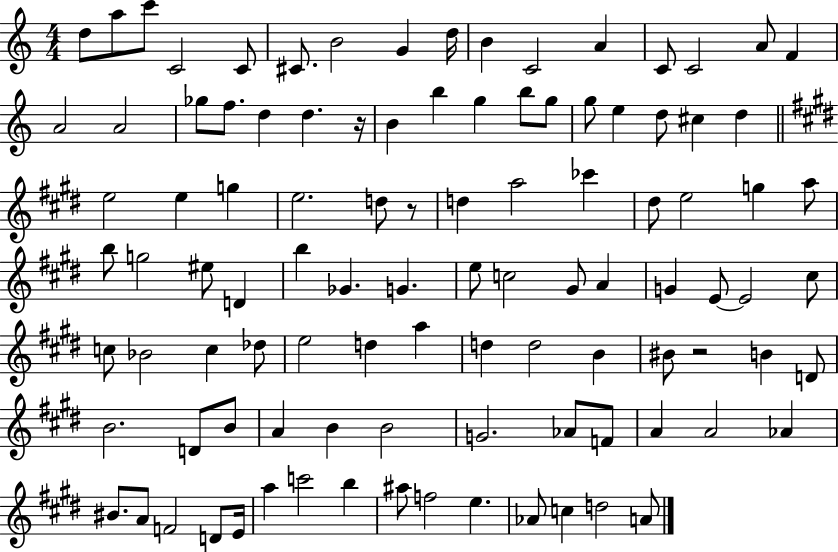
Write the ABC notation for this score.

X:1
T:
M:4/4
L:1/8
K:C
d a c' C4 C | ^C3/2 B4 G2 d/2 | B2 C4 A2 | C C4 A F2 |
A4 A4 | _g f3/2 d2 d3 z/2 | B2 b2 g2 b g | g e2 d ^c2 d2 ||
K:E
e4 e2 =g2 | e6 =d z | =d2 a4 _c'2 | d e4 =g2 a |
b =g4 ^e =D2 | b2 _G3 =G3 | e =c4 G A2 | =G2 E- E4 c |
=c _B4 =c2 _d | e4 =d2 a2 | =d2 =d4 B2 | ^B z4 =B2 =D |
B6 =D B | A2 B2 B4 | =G6 _A =F | A2 A4 _A2 |
^B3/2 A =F4 =D E/2 | a2 =c'4 b2 | ^a =f4 e3 | _A =c2 =d4 =A |]